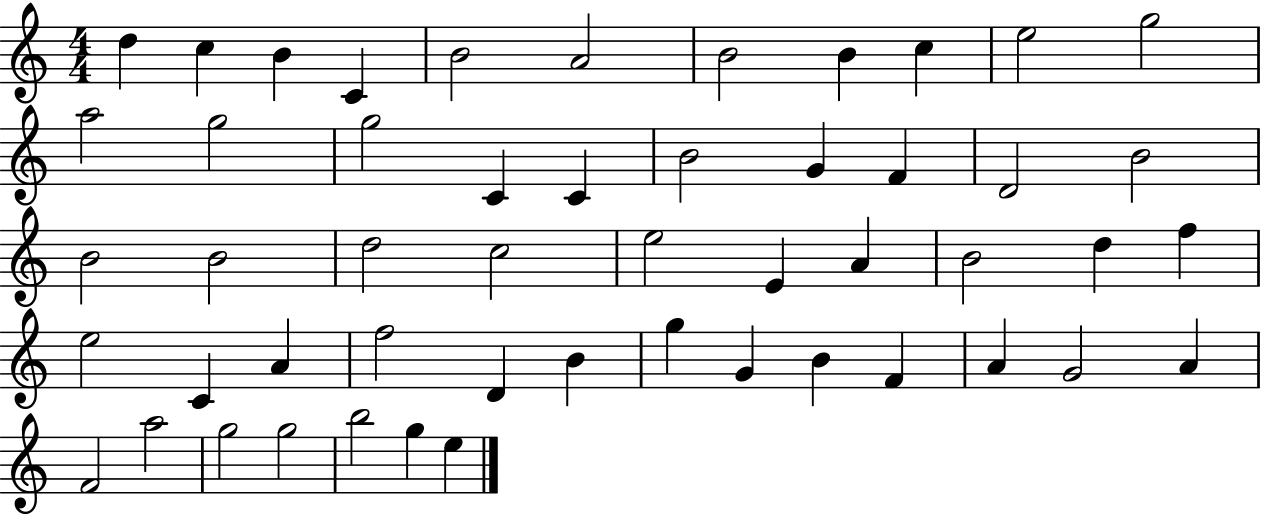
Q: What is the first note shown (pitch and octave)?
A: D5